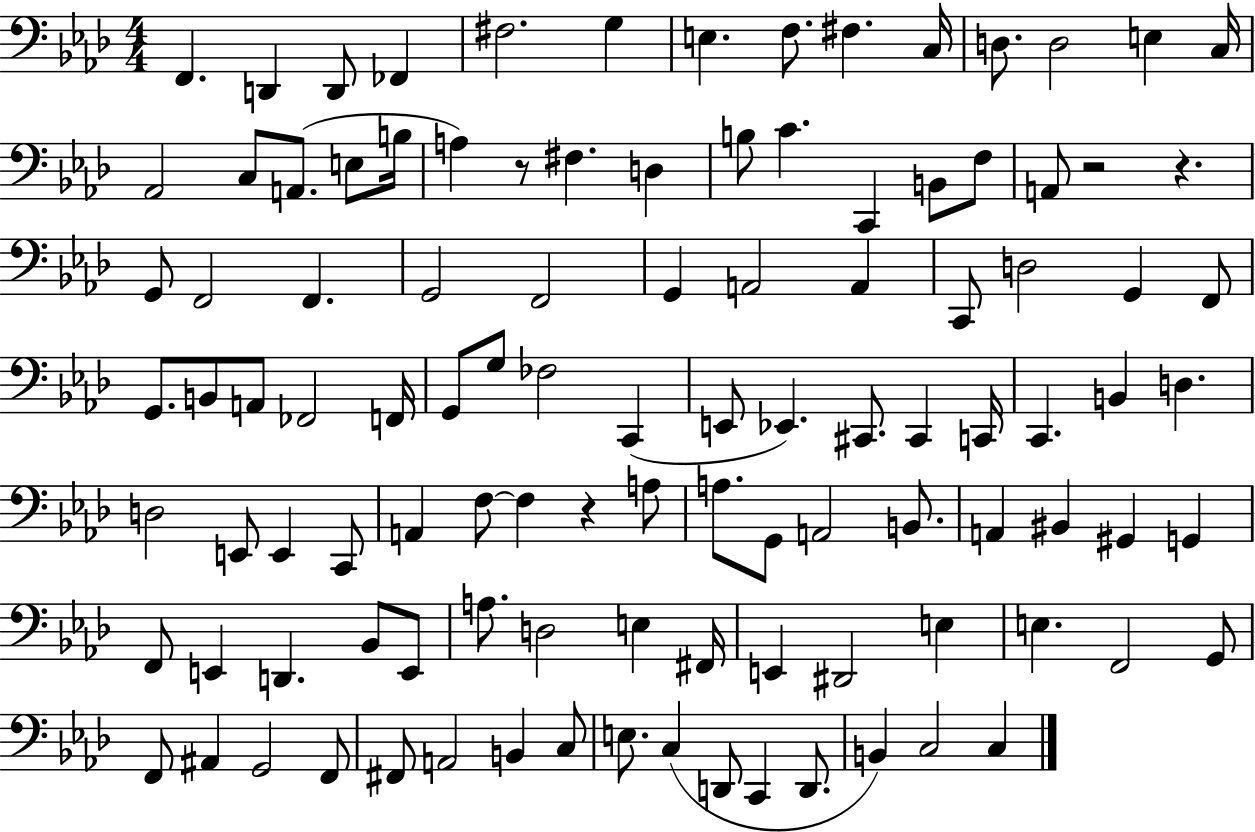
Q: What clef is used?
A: bass